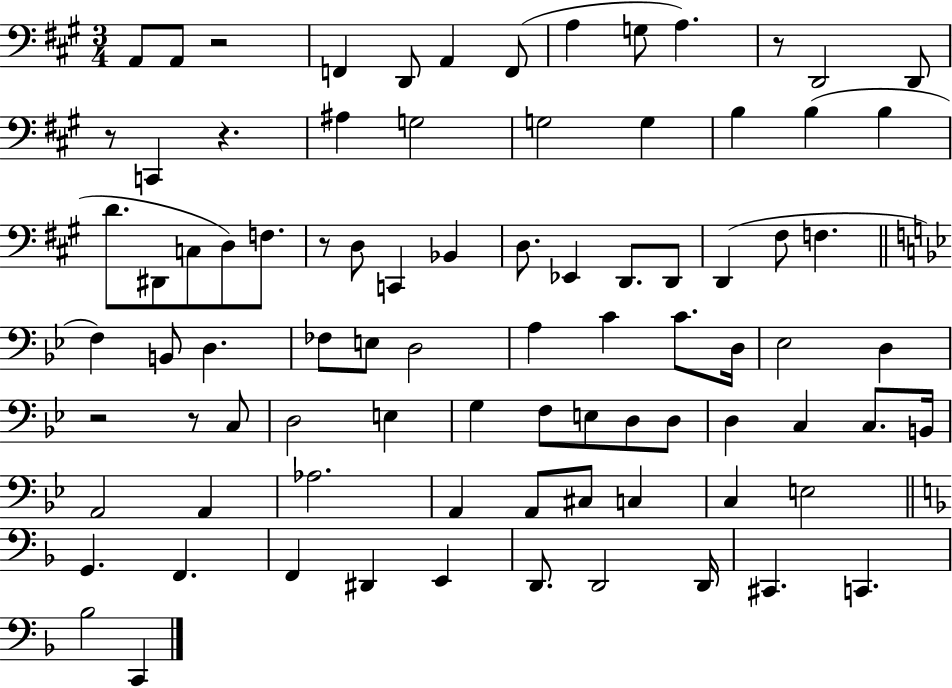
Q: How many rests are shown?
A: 7